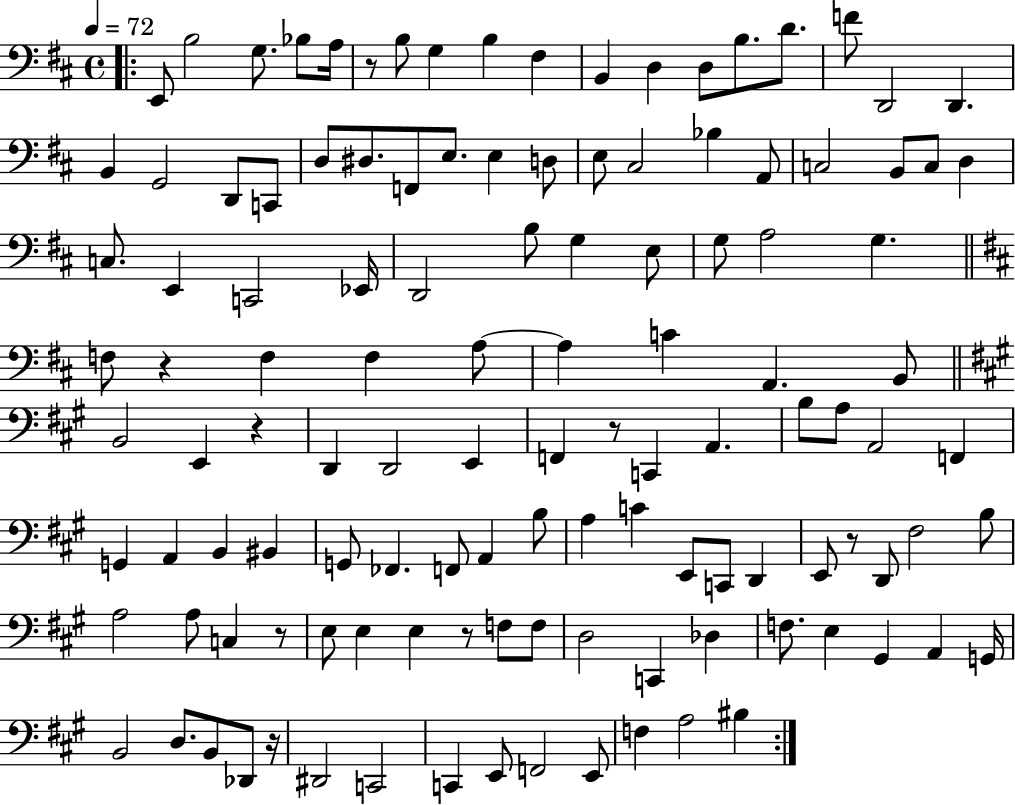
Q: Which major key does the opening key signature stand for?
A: D major